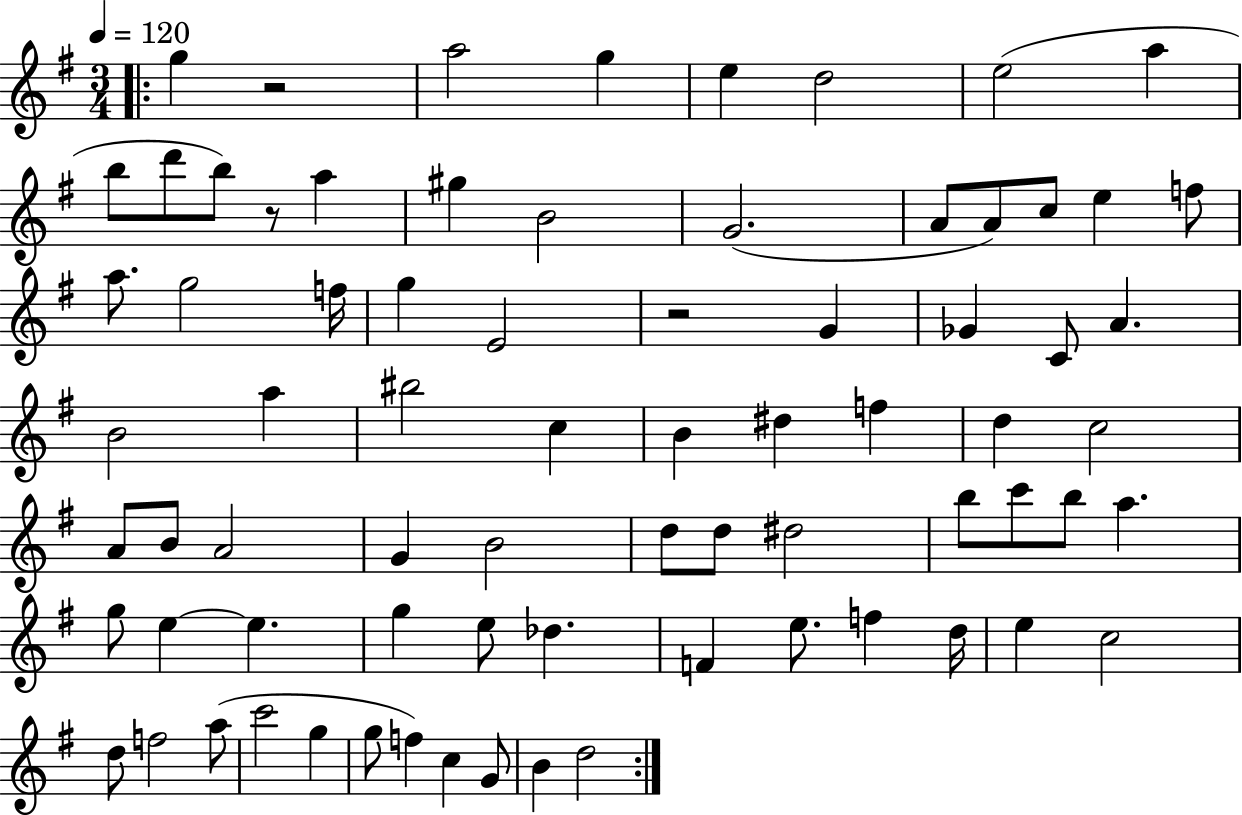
{
  \clef treble
  \numericTimeSignature
  \time 3/4
  \key g \major
  \tempo 4 = 120
  \repeat volta 2 { \bar ".|:" g''4 r2 | a''2 g''4 | e''4 d''2 | e''2( a''4 | \break b''8 d'''8 b''8) r8 a''4 | gis''4 b'2 | g'2.( | a'8 a'8) c''8 e''4 f''8 | \break a''8. g''2 f''16 | g''4 e'2 | r2 g'4 | ges'4 c'8 a'4. | \break b'2 a''4 | bis''2 c''4 | b'4 dis''4 f''4 | d''4 c''2 | \break a'8 b'8 a'2 | g'4 b'2 | d''8 d''8 dis''2 | b''8 c'''8 b''8 a''4. | \break g''8 e''4~ e''4. | g''4 e''8 des''4. | f'4 e''8. f''4 d''16 | e''4 c''2 | \break d''8 f''2 a''8( | c'''2 g''4 | g''8 f''4) c''4 g'8 | b'4 d''2 | \break }
}